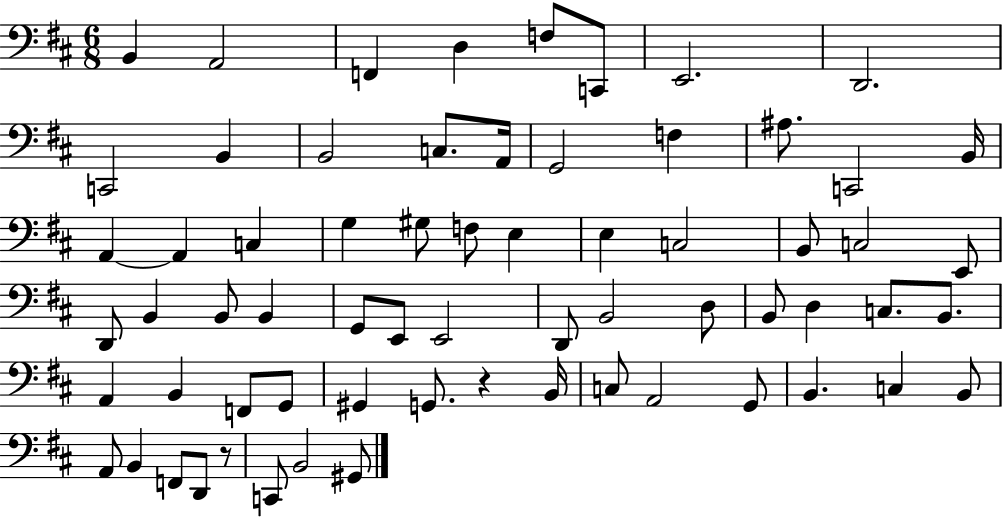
{
  \clef bass
  \numericTimeSignature
  \time 6/8
  \key d \major
  b,4 a,2 | f,4 d4 f8 c,8 | e,2. | d,2. | \break c,2 b,4 | b,2 c8. a,16 | g,2 f4 | ais8. c,2 b,16 | \break a,4~ a,4 c4 | g4 gis8 f8 e4 | e4 c2 | b,8 c2 e,8 | \break d,8 b,4 b,8 b,4 | g,8 e,8 e,2 | d,8 b,2 d8 | b,8 d4 c8. b,8. | \break a,4 b,4 f,8 g,8 | gis,4 g,8. r4 b,16 | c8 a,2 g,8 | b,4. c4 b,8 | \break a,8 b,4 f,8 d,8 r8 | c,8 b,2 gis,8 | \bar "|."
}